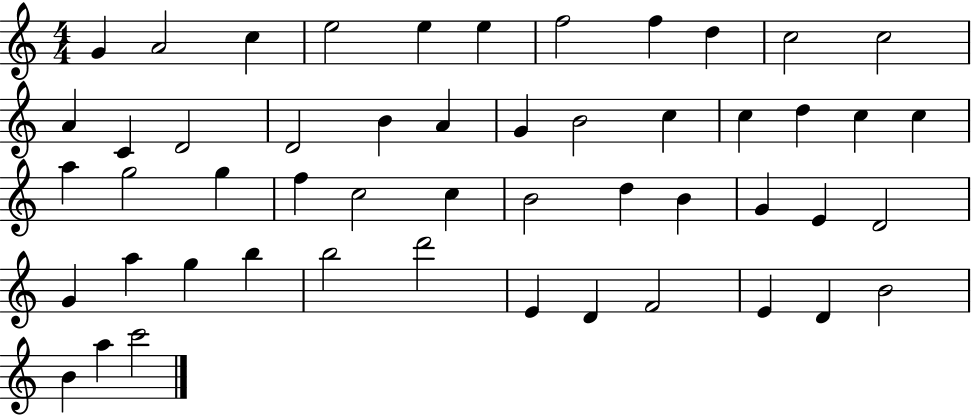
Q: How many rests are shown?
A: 0